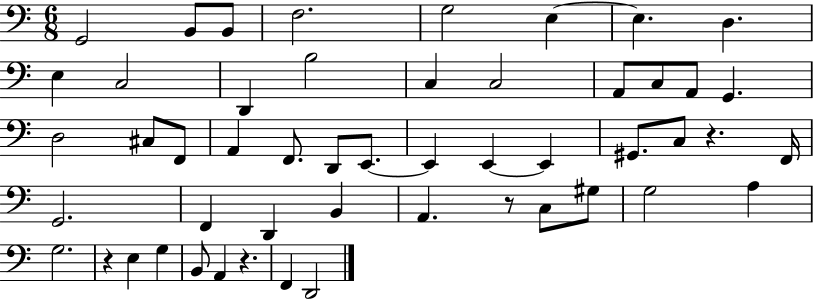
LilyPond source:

{
  \clef bass
  \numericTimeSignature
  \time 6/8
  \key c \major
  g,2 b,8 b,8 | f2. | g2 e4~ | e4. d4. | \break e4 c2 | d,4 b2 | c4 c2 | a,8 c8 a,8 g,4. | \break d2 cis8 f,8 | a,4 f,8. d,8 e,8.~ | e,4 e,4~ e,4 | gis,8. c8 r4. f,16 | \break g,2. | f,4 d,4 b,4 | a,4. r8 c8 gis8 | g2 a4 | \break g2. | r4 e4 g4 | b,8 a,4 r4. | f,4 d,2 | \break \bar "|."
}